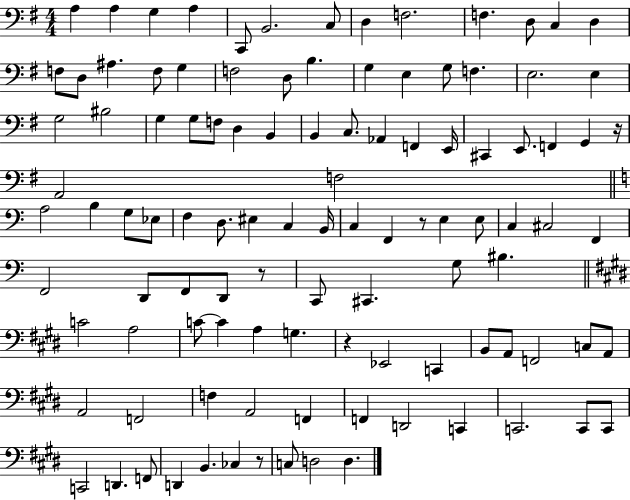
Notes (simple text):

A3/q A3/q G3/q A3/q C2/e B2/h. C3/e D3/q F3/h. F3/q. D3/e C3/q D3/q F3/e D3/e A#3/q. F3/e G3/q F3/h D3/e B3/q. G3/q E3/q G3/e F3/q. E3/h. E3/q G3/h B#3/h G3/q G3/e F3/e D3/q B2/q B2/q C3/e. Ab2/q F2/q E2/s C#2/q E2/e. F2/q G2/q R/s A2/h F3/h A3/h B3/q G3/e Eb3/e F3/q D3/e. E#3/q C3/q B2/s C3/q F2/q R/e E3/q E3/e C3/q C#3/h F2/q F2/h D2/e F2/e D2/e R/e C2/e C#2/q. G3/e B#3/q. C4/h A3/h C4/e C4/q A3/q G3/q. R/q Eb2/h C2/q B2/e A2/e F2/h C3/e A2/e A2/h F2/h F3/q A2/h F2/q F2/q D2/h C2/q C2/h. C2/e C2/e C2/h D2/q. F2/e D2/q B2/q. Cb3/q R/e C3/e D3/h D3/q.